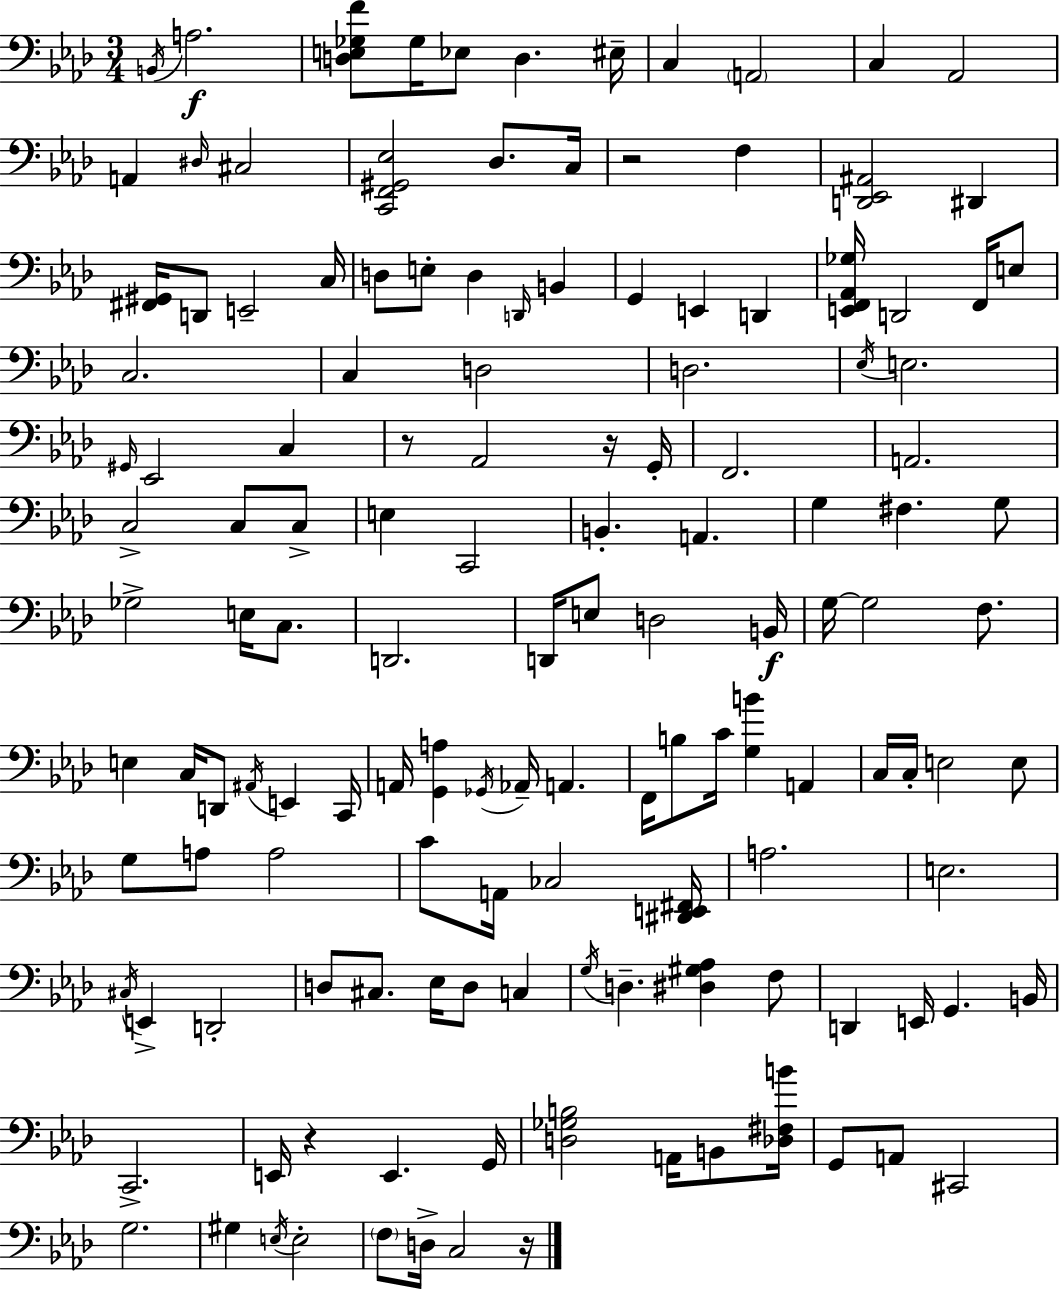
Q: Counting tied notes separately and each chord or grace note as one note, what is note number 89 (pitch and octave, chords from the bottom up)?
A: E3